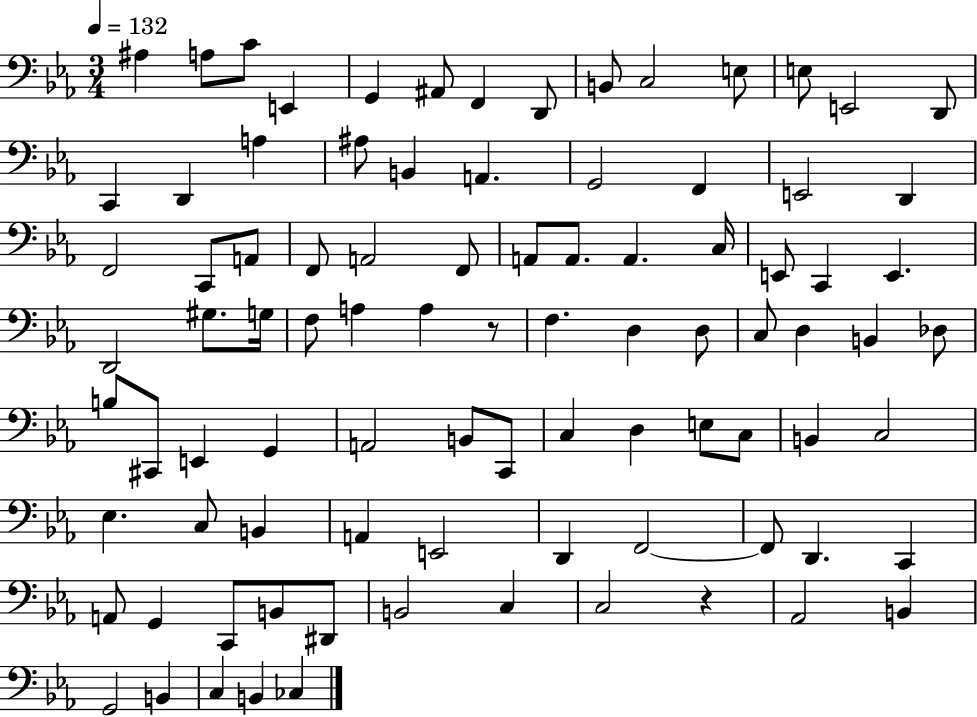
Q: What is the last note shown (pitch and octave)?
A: Cb3